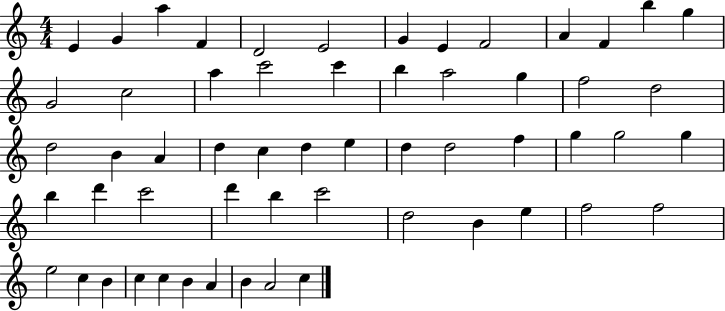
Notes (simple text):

E4/q G4/q A5/q F4/q D4/h E4/h G4/q E4/q F4/h A4/q F4/q B5/q G5/q G4/h C5/h A5/q C6/h C6/q B5/q A5/h G5/q F5/h D5/h D5/h B4/q A4/q D5/q C5/q D5/q E5/q D5/q D5/h F5/q G5/q G5/h G5/q B5/q D6/q C6/h D6/q B5/q C6/h D5/h B4/q E5/q F5/h F5/h E5/h C5/q B4/q C5/q C5/q B4/q A4/q B4/q A4/h C5/q